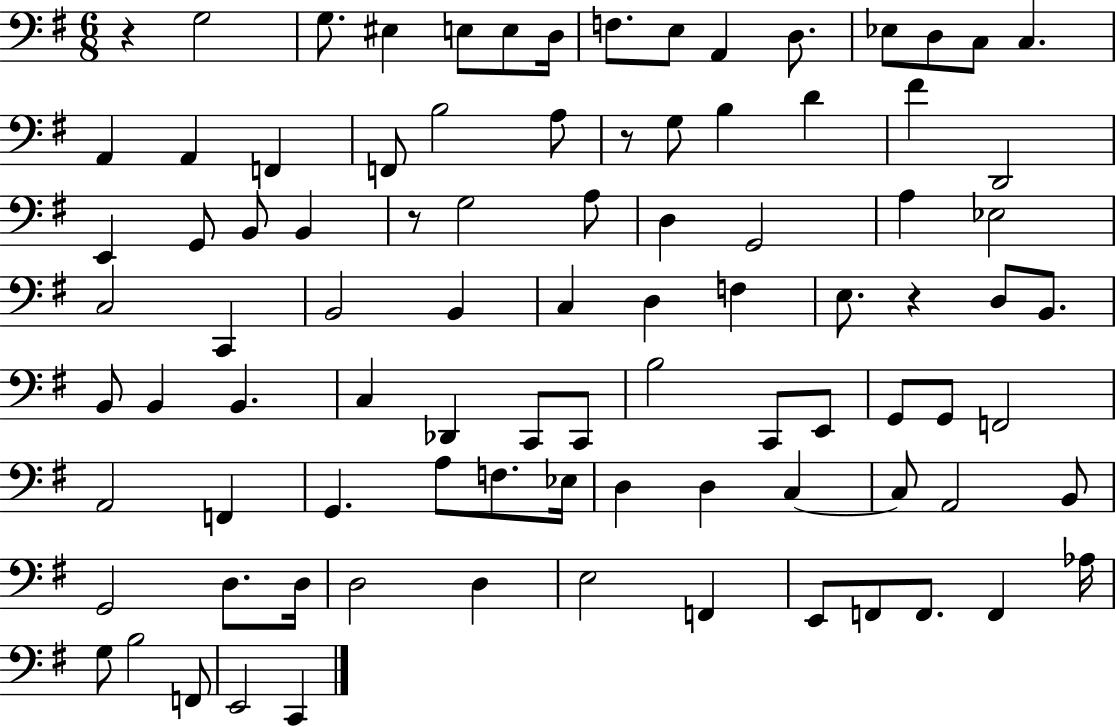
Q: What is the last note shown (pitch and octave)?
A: C2